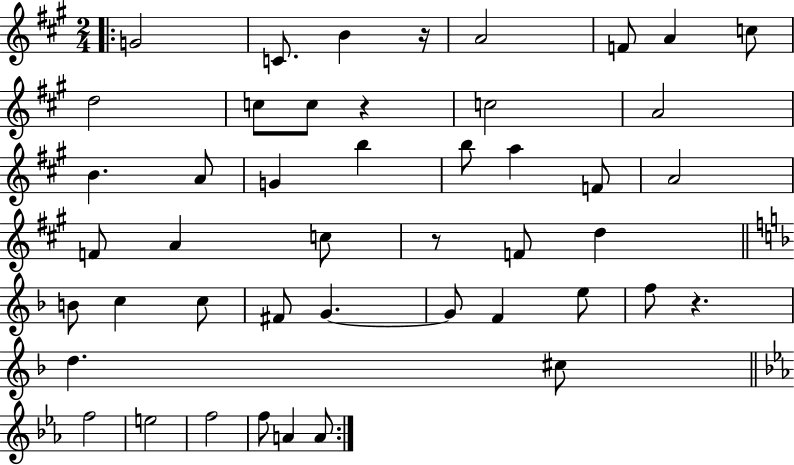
G4/h C4/e. B4/q R/s A4/h F4/e A4/q C5/e D5/h C5/e C5/e R/q C5/h A4/h B4/q. A4/e G4/q B5/q B5/e A5/q F4/e A4/h F4/e A4/q C5/e R/e F4/e D5/q B4/e C5/q C5/e F#4/e G4/q. G4/e F4/q E5/e F5/e R/q. D5/q. C#5/e F5/h E5/h F5/h F5/e A4/q A4/e